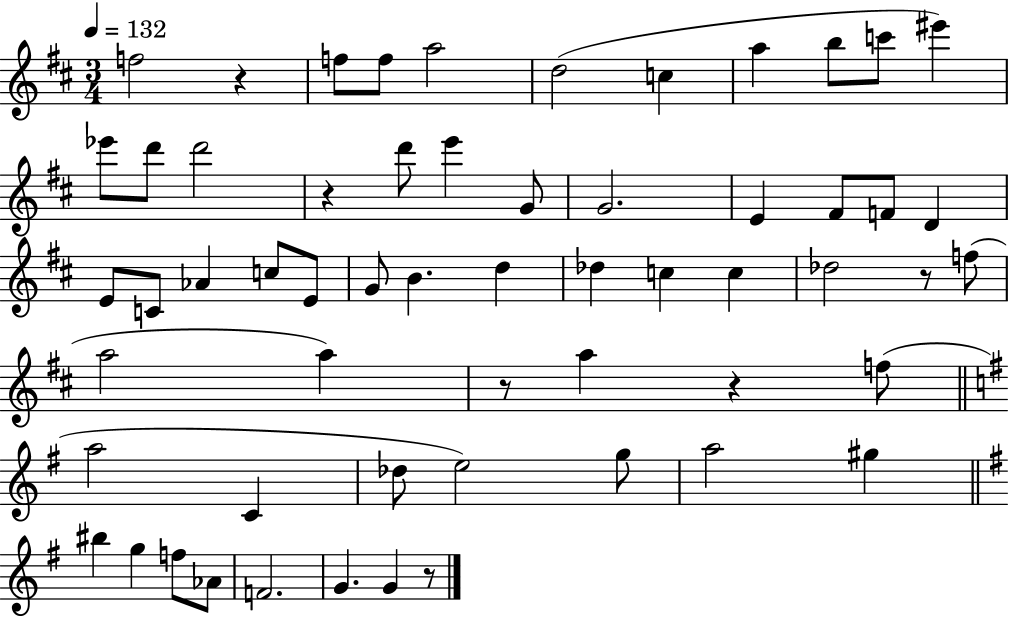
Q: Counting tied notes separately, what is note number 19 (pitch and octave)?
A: F#4